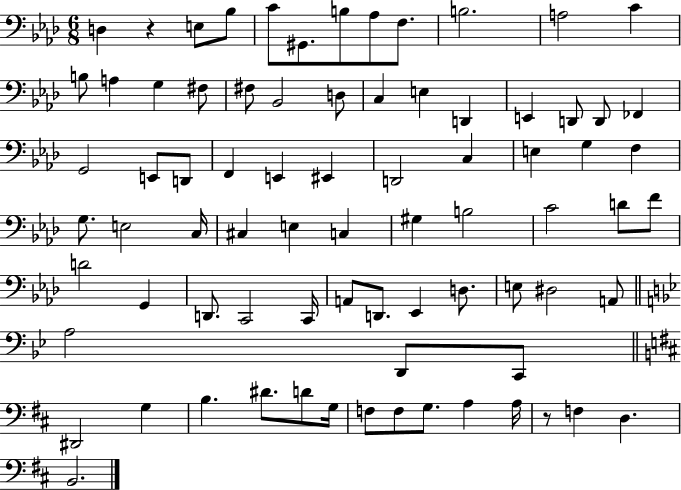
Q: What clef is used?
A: bass